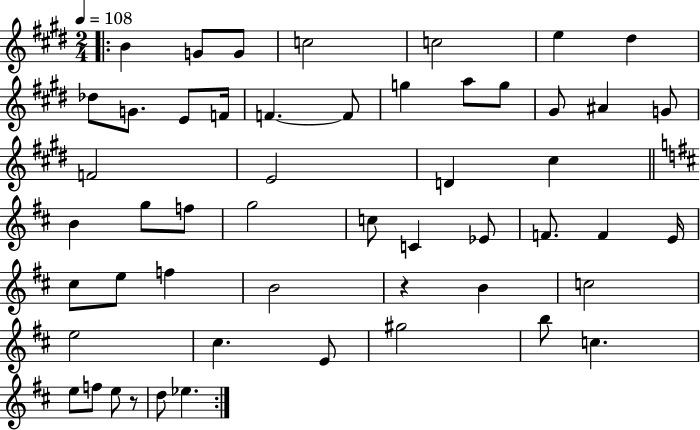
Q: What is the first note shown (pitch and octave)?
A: B4